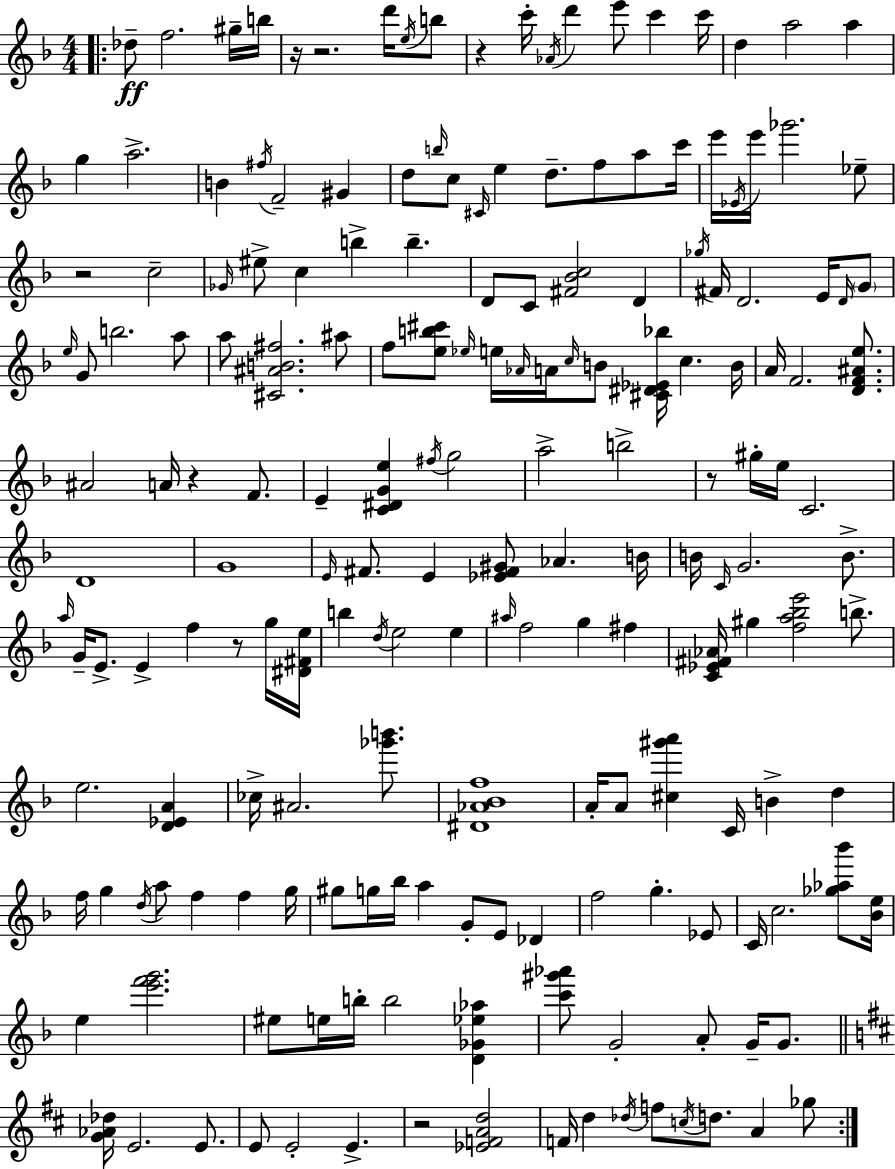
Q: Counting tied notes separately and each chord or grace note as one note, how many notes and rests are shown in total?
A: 184